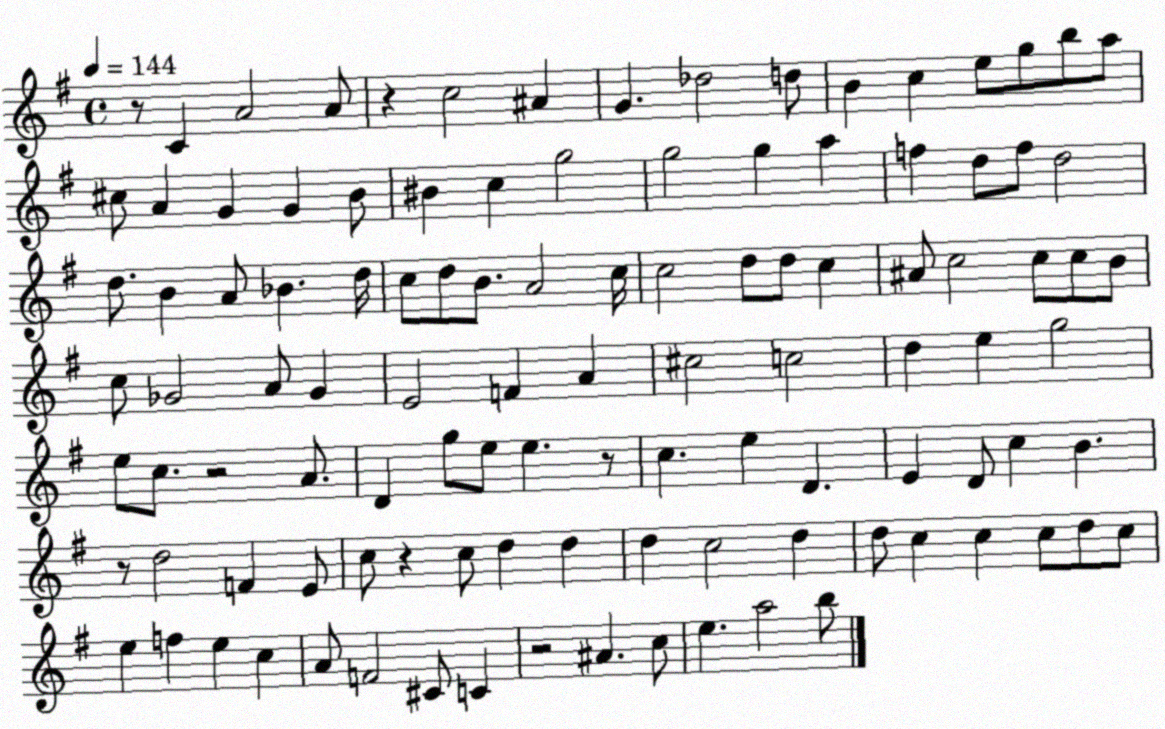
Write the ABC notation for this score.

X:1
T:
M:C
L:1/8
Q:1/4=144
K:G
z C2 A4 A | z2 c4 ^A2 | G3 _d4 =d | B2 c2 e g b a |
^c A2 G2 G2 B | ^B2 c2 g4 | g4 g2 a2 | =f2 d =f d4 |
d3/2 B2 A _B3 d/2 | c d B3/2 A4 c/2 | c4 d d c2 | ^A c4 c c B |
c _G4 A _G2 | E4 =F2 A2 | ^c4 =c4 | d2 e2 g4 |
e c3/2 z4 A3/2 | D2 g e e3 z | c3 e2 D3 | E2 D c2 B3 |
z d4 =F2 E | c z2 c d2 d2 | d2 c4 d2 | d c2 c2 c d c |
e2 =f2 e2 c2 | A =F4 ^C =C2 | z4 ^A3 c | e3 a4 b |]